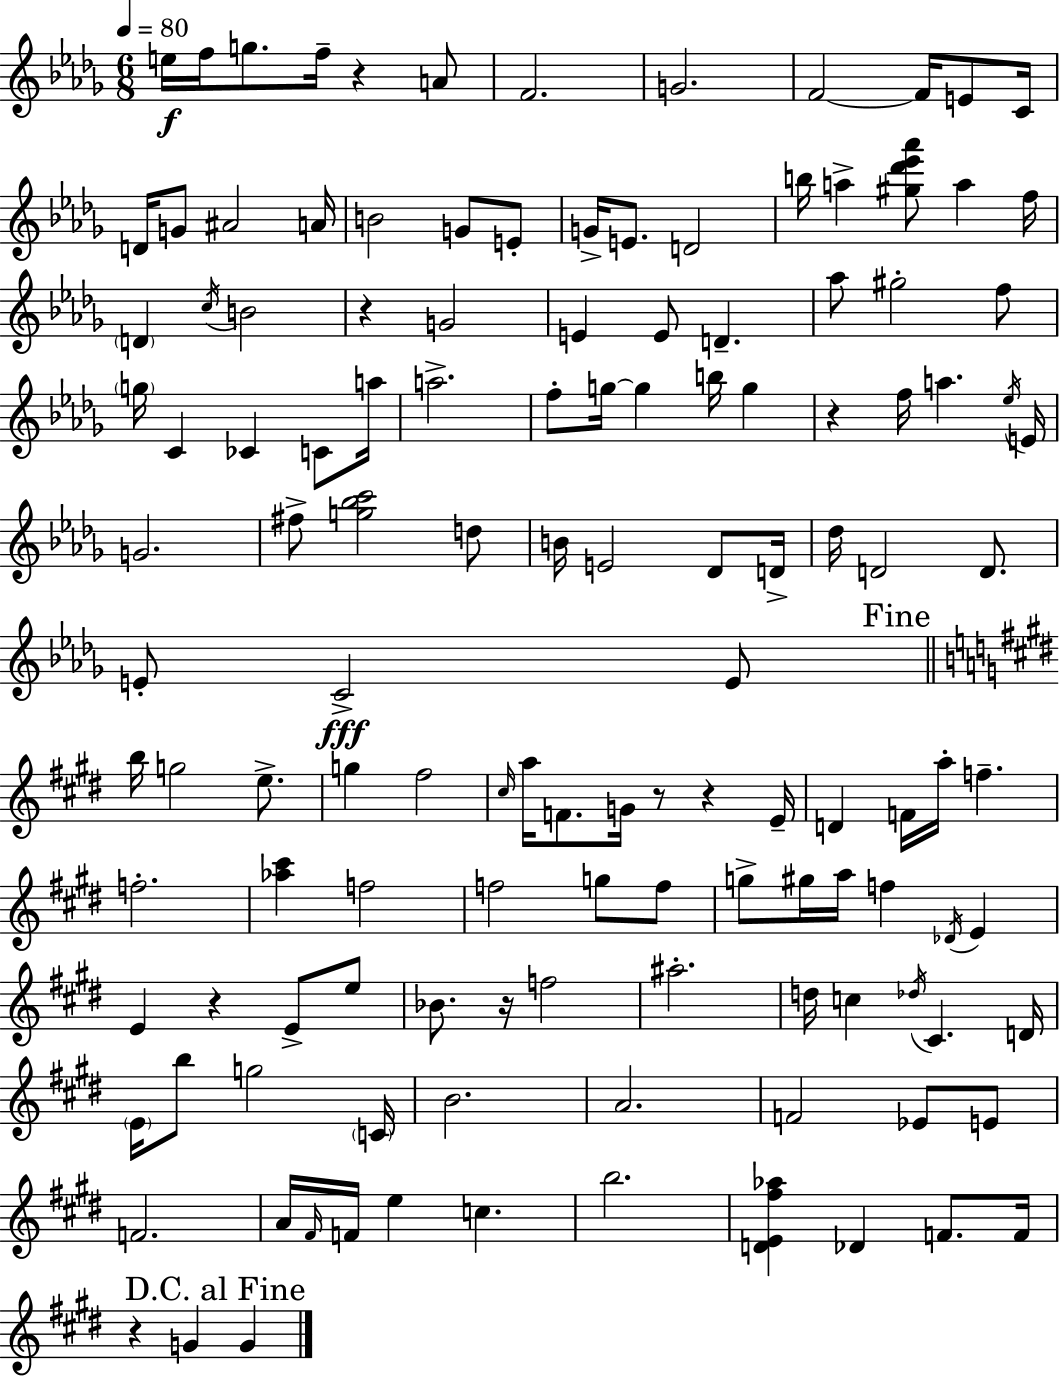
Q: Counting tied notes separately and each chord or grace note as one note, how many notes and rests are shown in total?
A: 132